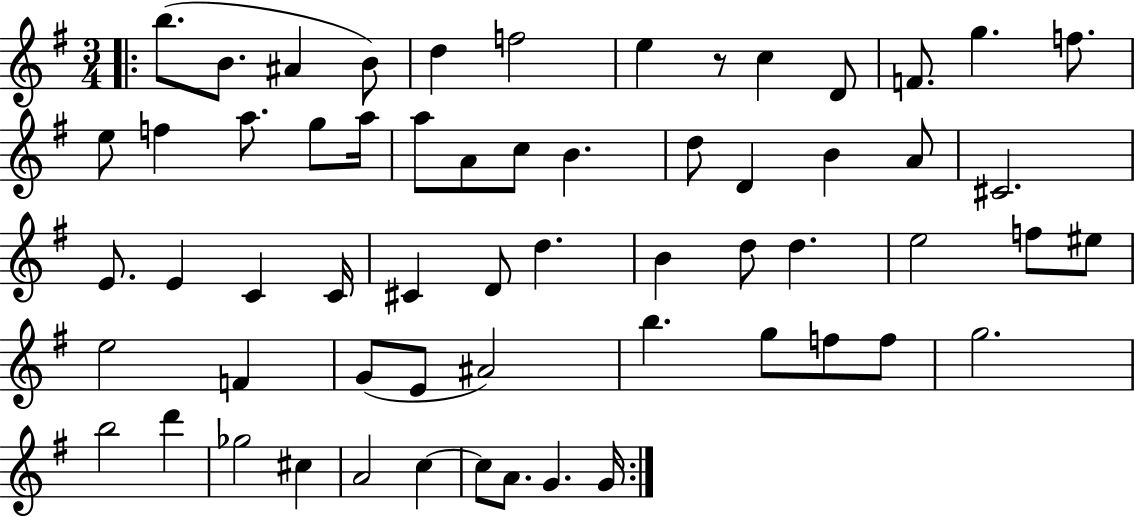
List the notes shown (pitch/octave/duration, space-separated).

B5/e. B4/e. A#4/q B4/e D5/q F5/h E5/q R/e C5/q D4/e F4/e. G5/q. F5/e. E5/e F5/q A5/e. G5/e A5/s A5/e A4/e C5/e B4/q. D5/e D4/q B4/q A4/e C#4/h. E4/e. E4/q C4/q C4/s C#4/q D4/e D5/q. B4/q D5/e D5/q. E5/h F5/e E#5/e E5/h F4/q G4/e E4/e A#4/h B5/q. G5/e F5/e F5/e G5/h. B5/h D6/q Gb5/h C#5/q A4/h C5/q C5/e A4/e. G4/q. G4/s